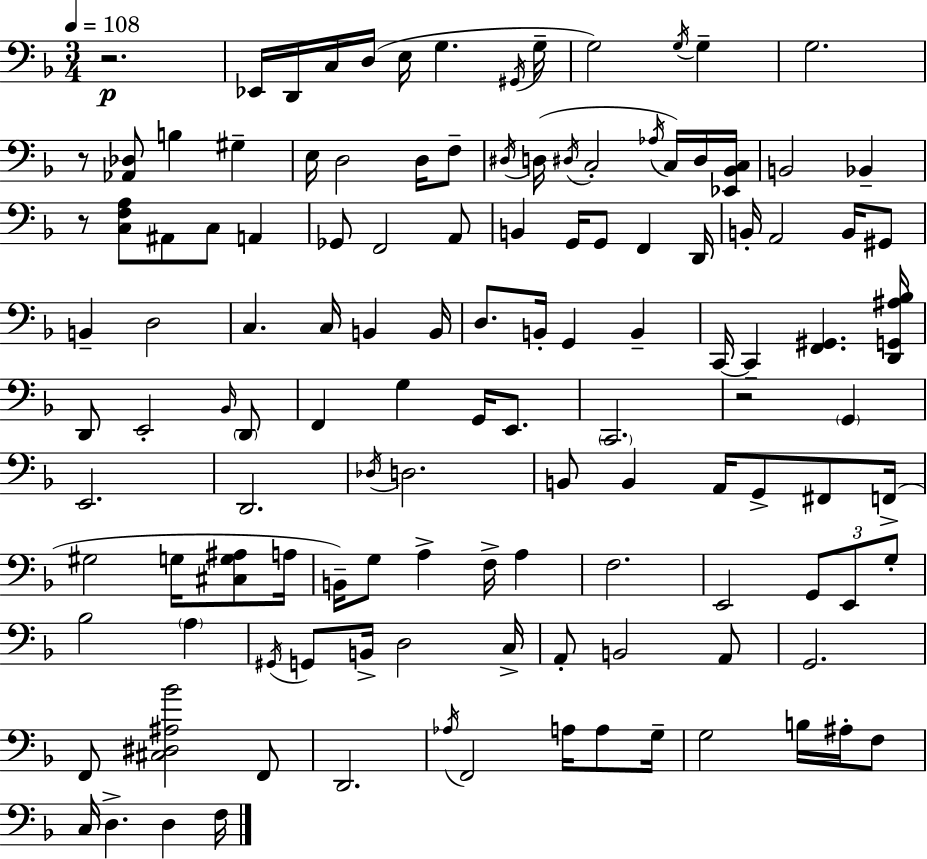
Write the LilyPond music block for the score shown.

{
  \clef bass
  \numericTimeSignature
  \time 3/4
  \key d \minor
  \tempo 4 = 108
  r2.\p | ees,16 d,16 c16 d16( e16 g4. \acciaccatura { gis,16 } g16-- | g2) \acciaccatura { g16 } g4-- | g2. | \break r8 <aes, des>8 b4 gis4-- | e16 d2 d16 f8-- | \acciaccatura { dis16 } d16( \acciaccatura { dis16 } c2-. \acciaccatura { aes16 }) c16 dis16 <ees, bes, c>16 | b,2 bes,4-- | \break r8 <c f a>8 ais,8 c8 a,4 | ges,8 f,2 a,8 | b,4 g,16 g,8 f,4 d,16 | b,16-. a,2 b,16 gis,8 | \break b,4-- d2 | c4. c16 b,4 b,16 | d8. b,16-. g,4 b,4-- | c,16~ c,4-- <f, gis,>4. <d, g, ais bes>16 | \break d,8 e,2-. \grace { bes,16 } \parenthesize d,8 | f,4 g4 g,16 e,8. | \parenthesize c,2. | r2 \parenthesize g,4 | \break e,2. | d,2. | \acciaccatura { des16 } d2. | b,8 b,4 a,16 g,8-> fis,8 f,16->( | \break gis2 g16 <cis g ais>8 a16 | b,16--) g8 a4-> f16-> a4 | f2. | e,2 \tuplet 3/2 { g,8 e,8 g8-. } | \break bes2 \parenthesize a4 | \acciaccatura { gis,16 } g,8 b,16-> d2 c16-> | a,8-. b,2 a,8 | g,2. | \break f,8 <cis dis ais bes'>2 f,8 | d,2. | \acciaccatura { aes16 } f,2 a16 a8 g16-- | g2 b16 ais16-. f8 | \break c16 d4.-> d4 f16 | \bar "|."
}